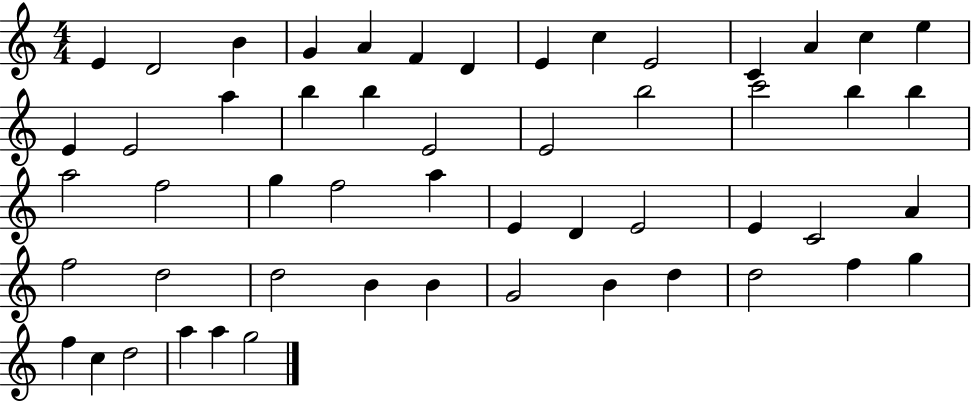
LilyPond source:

{
  \clef treble
  \numericTimeSignature
  \time 4/4
  \key c \major
  e'4 d'2 b'4 | g'4 a'4 f'4 d'4 | e'4 c''4 e'2 | c'4 a'4 c''4 e''4 | \break e'4 e'2 a''4 | b''4 b''4 e'2 | e'2 b''2 | c'''2 b''4 b''4 | \break a''2 f''2 | g''4 f''2 a''4 | e'4 d'4 e'2 | e'4 c'2 a'4 | \break f''2 d''2 | d''2 b'4 b'4 | g'2 b'4 d''4 | d''2 f''4 g''4 | \break f''4 c''4 d''2 | a''4 a''4 g''2 | \bar "|."
}